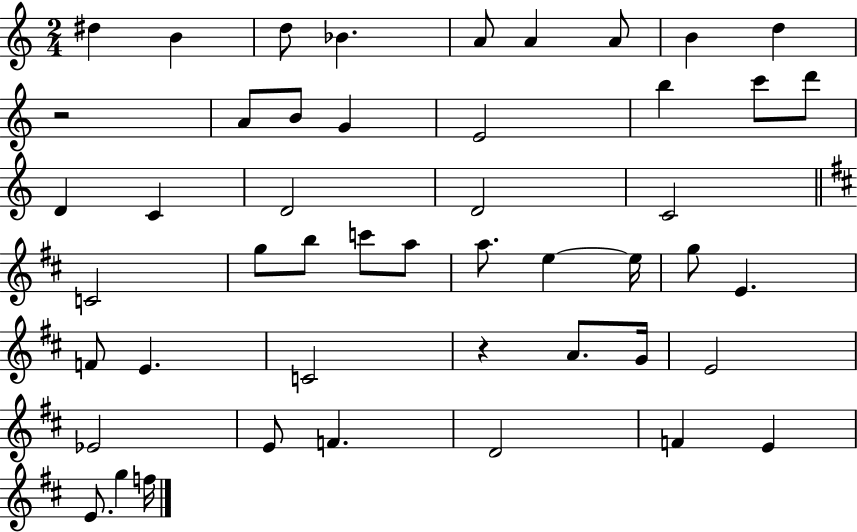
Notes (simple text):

D#5/q B4/q D5/e Bb4/q. A4/e A4/q A4/e B4/q D5/q R/h A4/e B4/e G4/q E4/h B5/q C6/e D6/e D4/q C4/q D4/h D4/h C4/h C4/h G5/e B5/e C6/e A5/e A5/e. E5/q E5/s G5/e E4/q. F4/e E4/q. C4/h R/q A4/e. G4/s E4/h Eb4/h E4/e F4/q. D4/h F4/q E4/q E4/e. G5/q F5/s